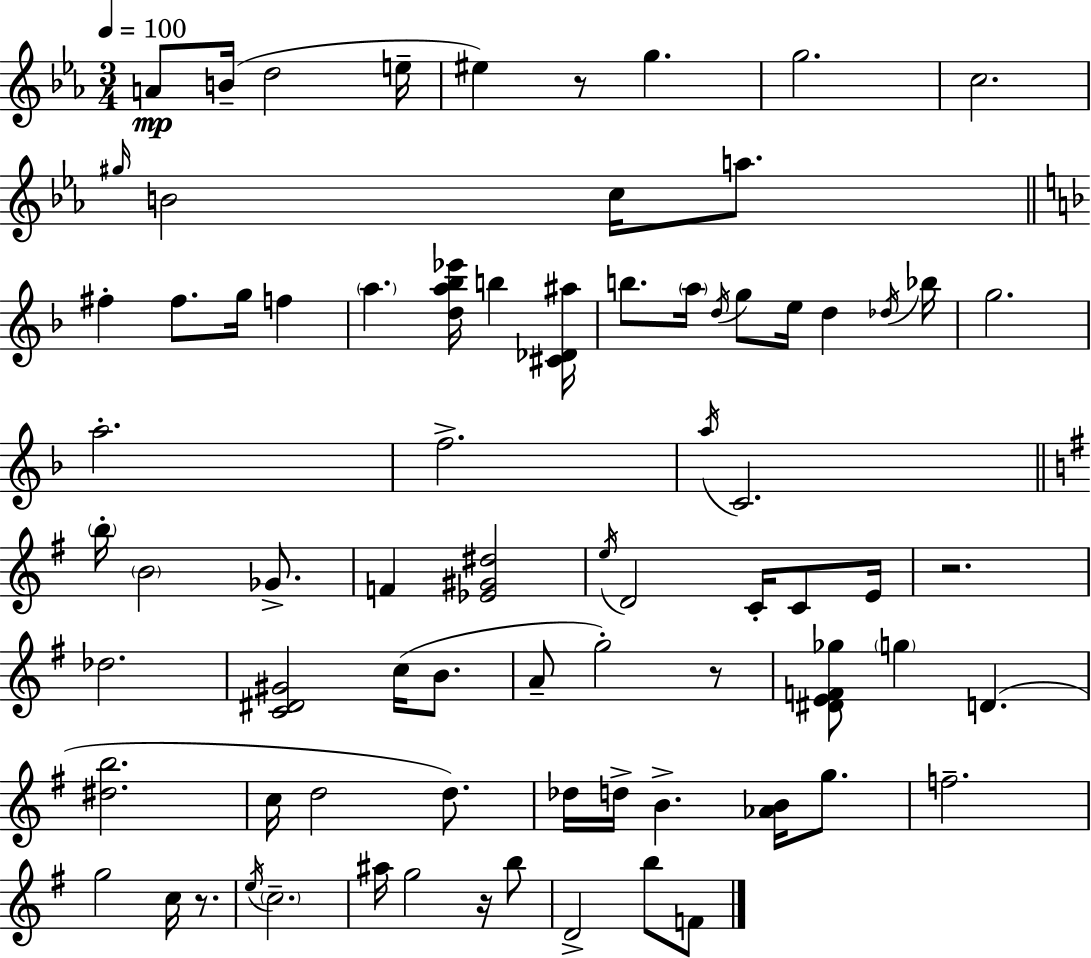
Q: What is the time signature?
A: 3/4